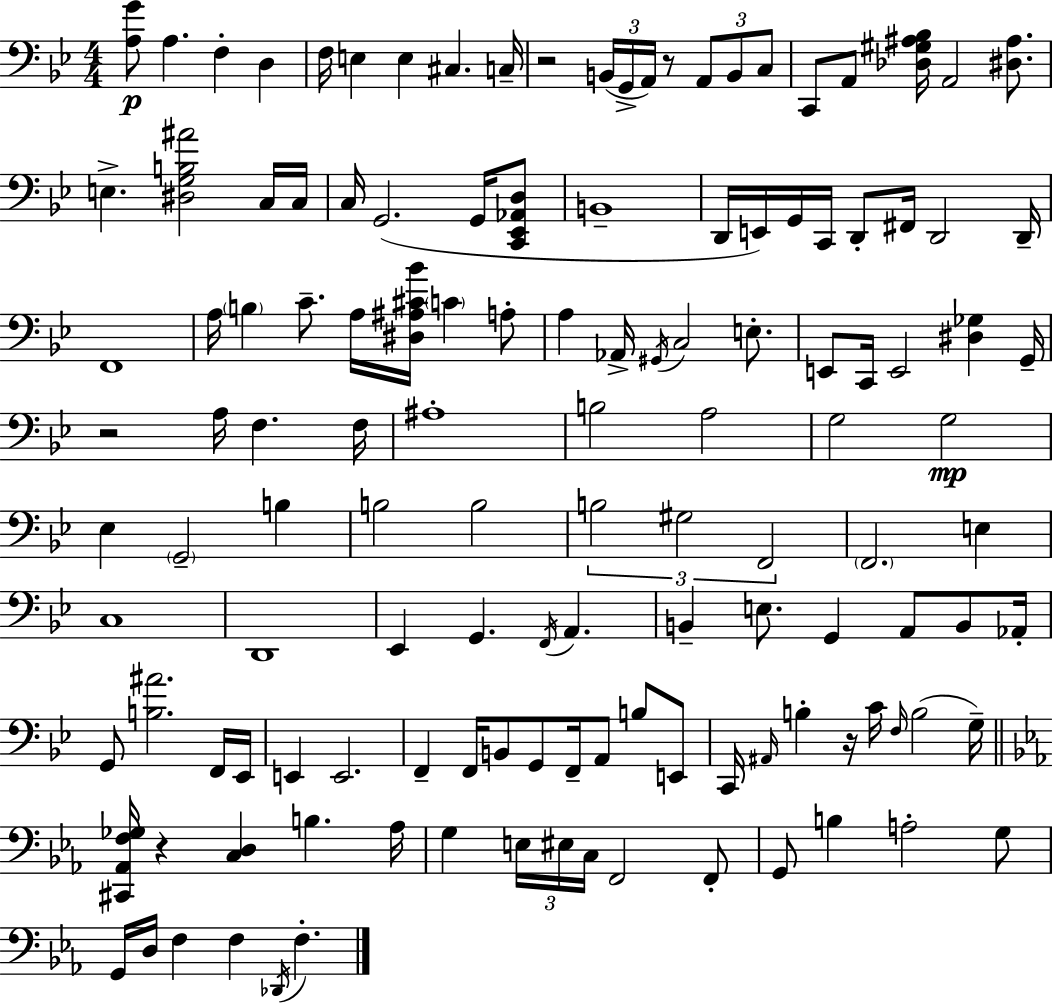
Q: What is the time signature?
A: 4/4